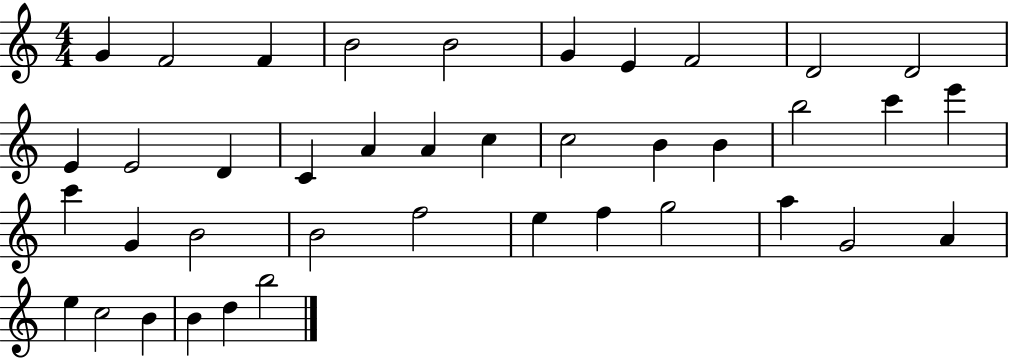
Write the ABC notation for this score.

X:1
T:
M:4/4
L:1/8
K:C
G2 F4 F2 | B4 B4 | G2 E2 F4 | D4 D4 |
E2 E4 D2 | C2 A2 A2 c2 | c4 B2 B2 | b4 c'2 e'2 |
c'2 G2 B4 | B4 f4 | e2 f2 g4 | a2 G4 A2 |
e2 c4 B2 | B2 d2 b4 |]